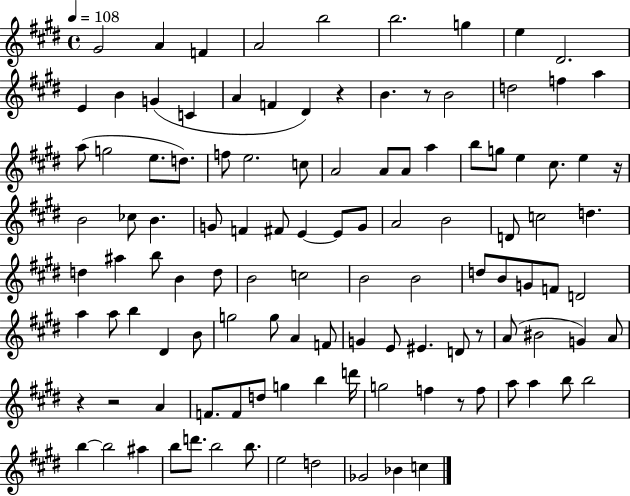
{
  \clef treble
  \time 4/4
  \defaultTimeSignature
  \key e \major
  \tempo 4 = 108
  gis'2 a'4 f'4 | a'2 b''2 | b''2. g''4 | e''4 dis'2. | \break e'4 b'4 g'4( c'4 | a'4 f'4 dis'4) r4 | b'4. r8 b'2 | d''2 f''4 a''4 | \break a''8( g''2 e''8. d''8.) | f''8 e''2. c''8 | a'2 a'8 a'8 a''4 | b''8 g''8 e''4 cis''8. e''4 r16 | \break b'2 ces''8 b'4. | g'8 f'4 fis'8 e'4~ e'8 g'8 | a'2 b'2 | d'8 c''2 d''4. | \break d''4 ais''4 b''8 b'4 d''8 | b'2 c''2 | b'2 b'2 | d''8 b'8 g'8 f'8 d'2 | \break a''4 a''8 b''4 dis'4 b'8 | g''2 g''8 a'4 f'8 | g'4 e'8 eis'4. d'8 r8 | a'8( bis'2 g'4) a'8 | \break r4 r2 a'4 | f'8. f'8 d''8 g''4 b''4 d'''16 | g''2 f''4 r8 f''8 | a''8 a''4 b''8 b''2 | \break b''4~ b''2 ais''4 | b''8 d'''8. b''2 b''8. | e''2 d''2 | ges'2 bes'4 c''4 | \break \bar "|."
}